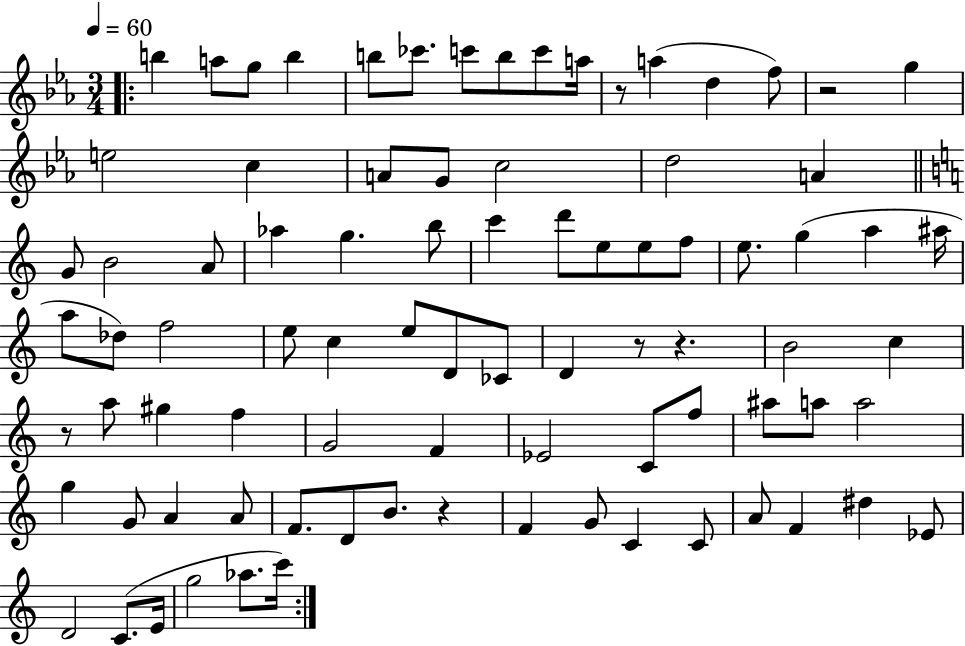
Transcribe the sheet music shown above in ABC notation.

X:1
T:
M:3/4
L:1/8
Q:1/4=60
K:Eb
|: =b2 =a g =b2 | =b _c'3/2 =c' =b =c' =a/2 | z (=a2 d2 f) | z4 g2 |
=e4 c2 | =A G c4 | d4 =A2 ||
K:C
G B4 A | _a2 g3 b | c'2 d' e e f | e3/2 (g2 a2 ^a/2 |
a _d) f4 | e c2 e D _C | D2 z z3 | B4 c2 |
z a ^g2 f2 | G4 F2 | _E4 C f | ^a =a =a4 |
g2 G A2 A | F3/2 D B3/2 z2 | F2 G C2 C | A F2 ^d2 _E |
D4 (C3/2 E/2 | g4 _a3/2 c'/2) :|